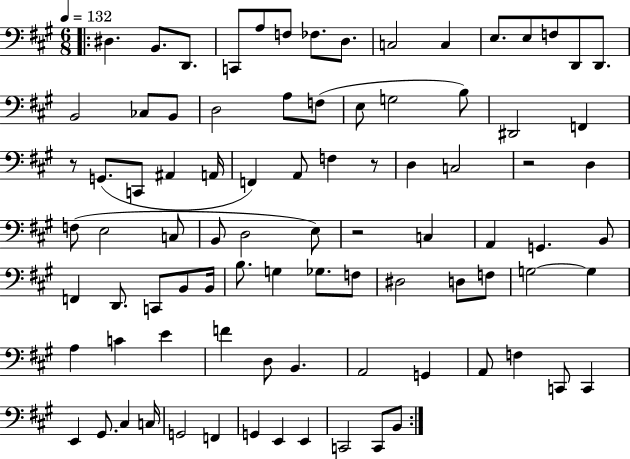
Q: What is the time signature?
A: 6/8